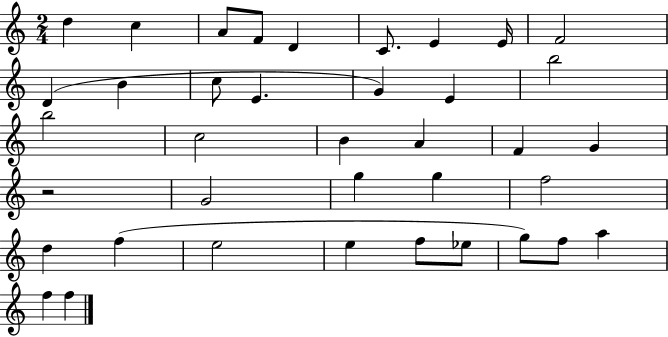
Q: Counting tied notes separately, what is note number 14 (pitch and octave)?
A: G4